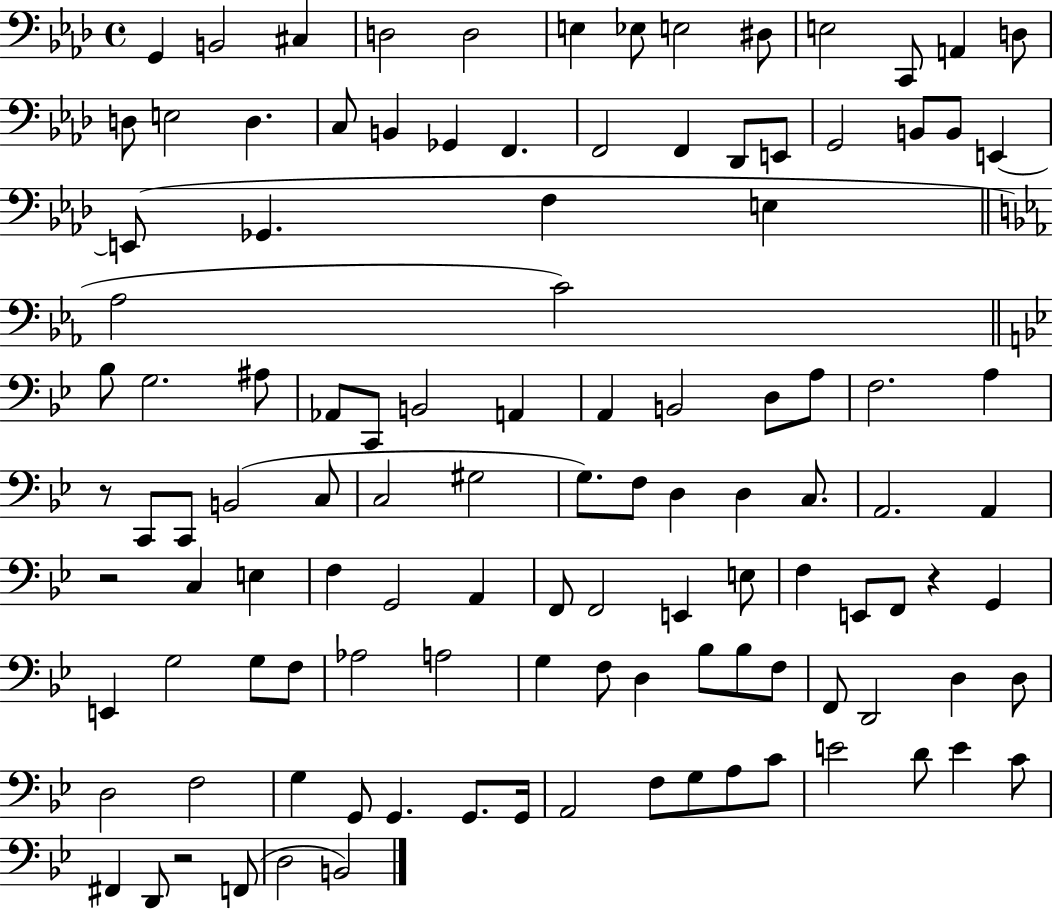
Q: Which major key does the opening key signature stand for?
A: Ab major